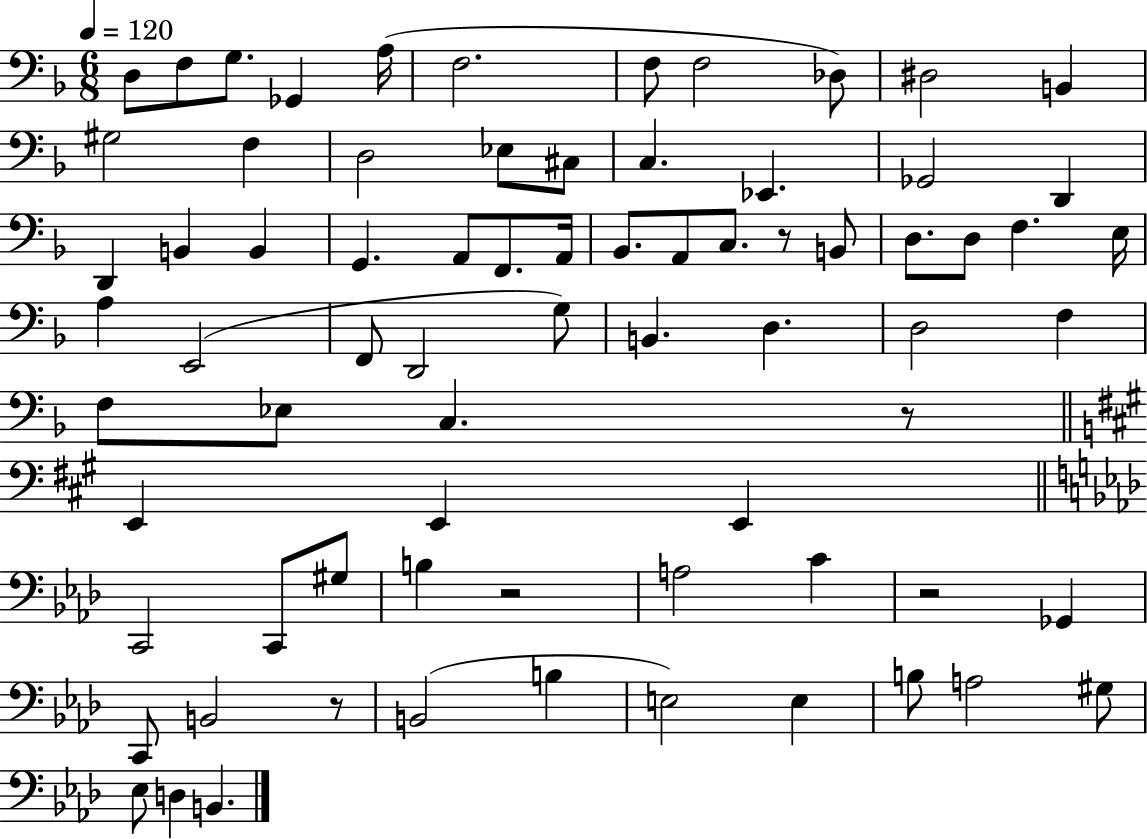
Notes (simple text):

D3/e F3/e G3/e. Gb2/q A3/s F3/h. F3/e F3/h Db3/e D#3/h B2/q G#3/h F3/q D3/h Eb3/e C#3/e C3/q. Eb2/q. Gb2/h D2/q D2/q B2/q B2/q G2/q. A2/e F2/e. A2/s Bb2/e. A2/e C3/e. R/e B2/e D3/e. D3/e F3/q. E3/s A3/q E2/h F2/e D2/h G3/e B2/q. D3/q. D3/h F3/q F3/e Eb3/e C3/q. R/e E2/q E2/q E2/q C2/h C2/e G#3/e B3/q R/h A3/h C4/q R/h Gb2/q C2/e B2/h R/e B2/h B3/q E3/h E3/q B3/e A3/h G#3/e Eb3/e D3/q B2/q.